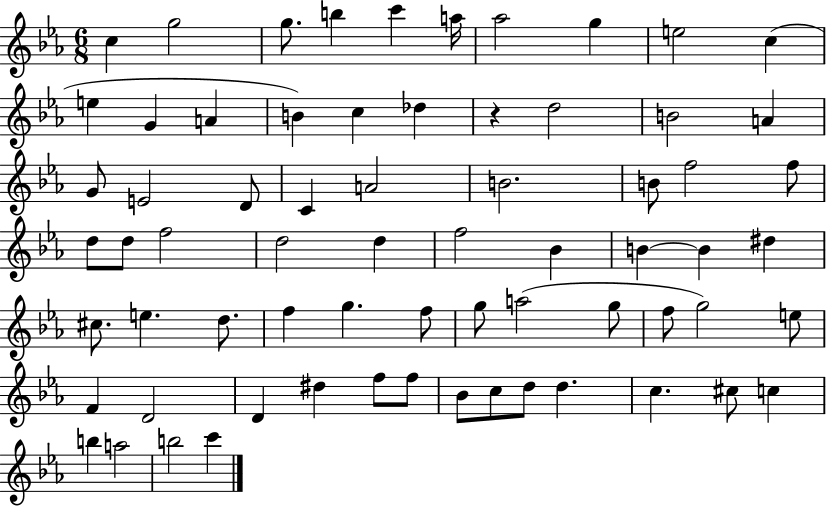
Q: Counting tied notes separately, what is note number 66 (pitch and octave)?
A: B5